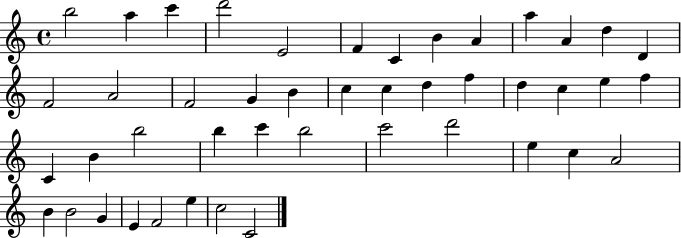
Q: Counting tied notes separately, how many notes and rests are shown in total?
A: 45